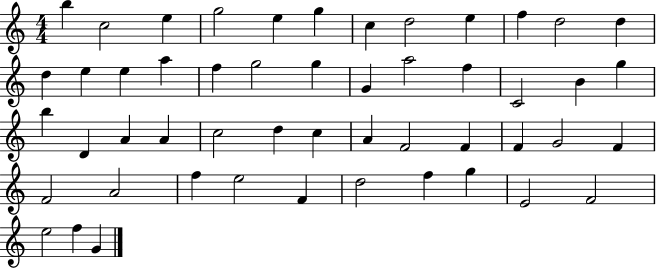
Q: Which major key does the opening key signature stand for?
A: C major